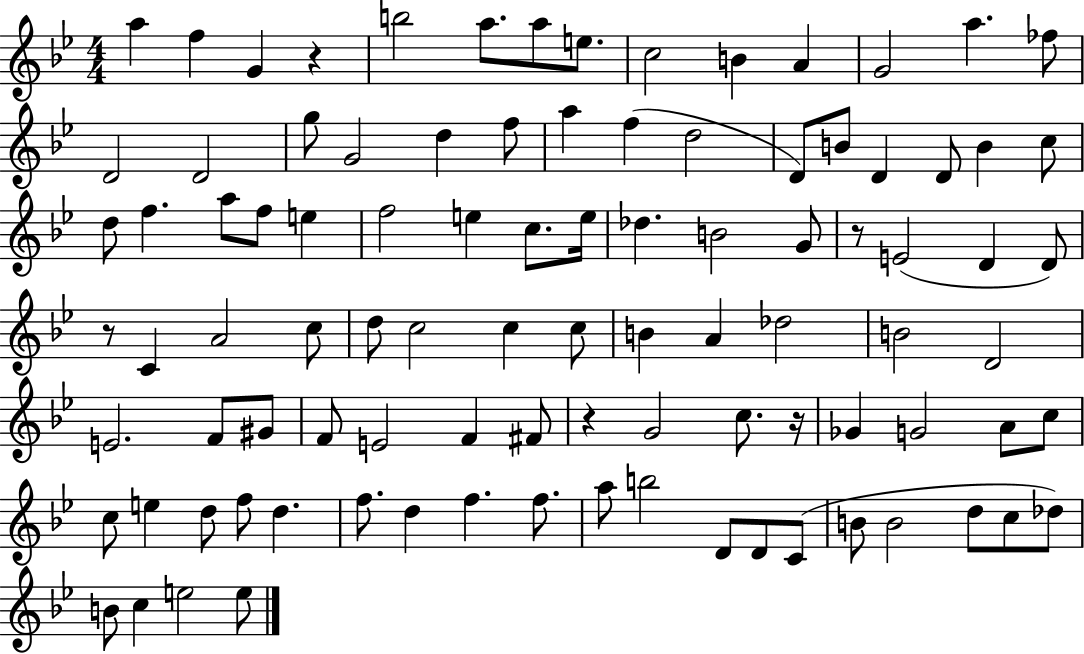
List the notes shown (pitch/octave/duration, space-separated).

A5/q F5/q G4/q R/q B5/h A5/e. A5/e E5/e. C5/h B4/q A4/q G4/h A5/q. Fb5/e D4/h D4/h G5/e G4/h D5/q F5/e A5/q F5/q D5/h D4/e B4/e D4/q D4/e B4/q C5/e D5/e F5/q. A5/e F5/e E5/q F5/h E5/q C5/e. E5/s Db5/q. B4/h G4/e R/e E4/h D4/q D4/e R/e C4/q A4/h C5/e D5/e C5/h C5/q C5/e B4/q A4/q Db5/h B4/h D4/h E4/h. F4/e G#4/e F4/e E4/h F4/q F#4/e R/q G4/h C5/e. R/s Gb4/q G4/h A4/e C5/e C5/e E5/q D5/e F5/e D5/q. F5/e. D5/q F5/q. F5/e. A5/e B5/h D4/e D4/e C4/e B4/e B4/h D5/e C5/e Db5/e B4/e C5/q E5/h E5/e